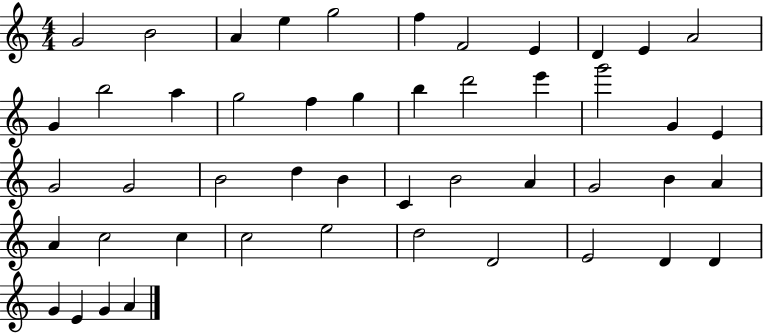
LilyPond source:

{
  \clef treble
  \numericTimeSignature
  \time 4/4
  \key c \major
  g'2 b'2 | a'4 e''4 g''2 | f''4 f'2 e'4 | d'4 e'4 a'2 | \break g'4 b''2 a''4 | g''2 f''4 g''4 | b''4 d'''2 e'''4 | g'''2 g'4 e'4 | \break g'2 g'2 | b'2 d''4 b'4 | c'4 b'2 a'4 | g'2 b'4 a'4 | \break a'4 c''2 c''4 | c''2 e''2 | d''2 d'2 | e'2 d'4 d'4 | \break g'4 e'4 g'4 a'4 | \bar "|."
}